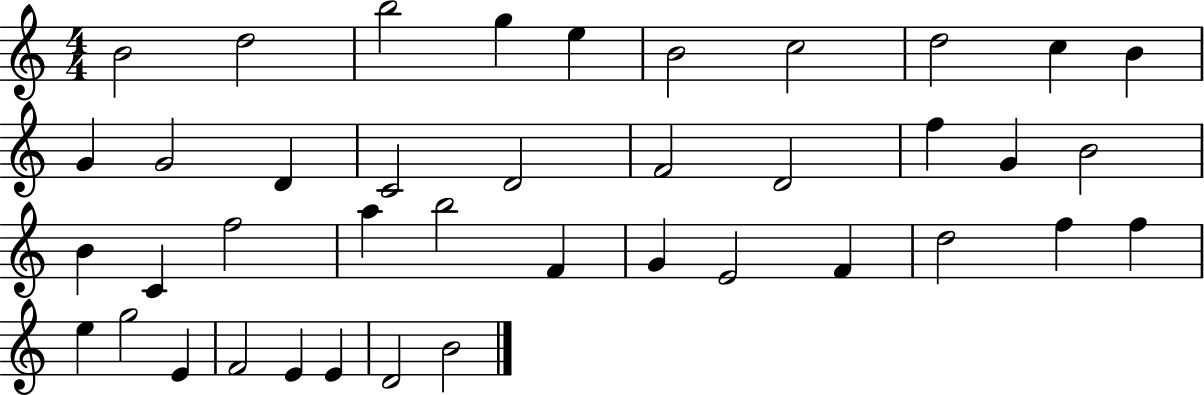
B4/h D5/h B5/h G5/q E5/q B4/h C5/h D5/h C5/q B4/q G4/q G4/h D4/q C4/h D4/h F4/h D4/h F5/q G4/q B4/h B4/q C4/q F5/h A5/q B5/h F4/q G4/q E4/h F4/q D5/h F5/q F5/q E5/q G5/h E4/q F4/h E4/q E4/q D4/h B4/h